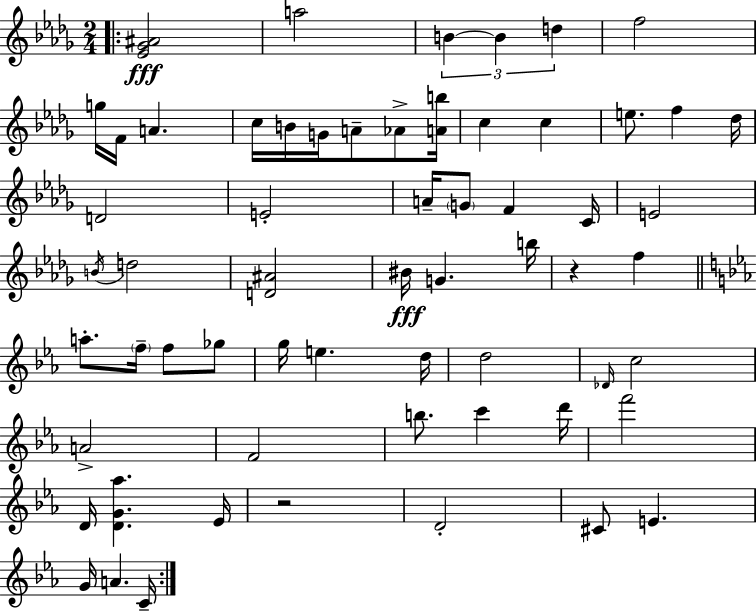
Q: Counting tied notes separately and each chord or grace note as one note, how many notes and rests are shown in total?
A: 61